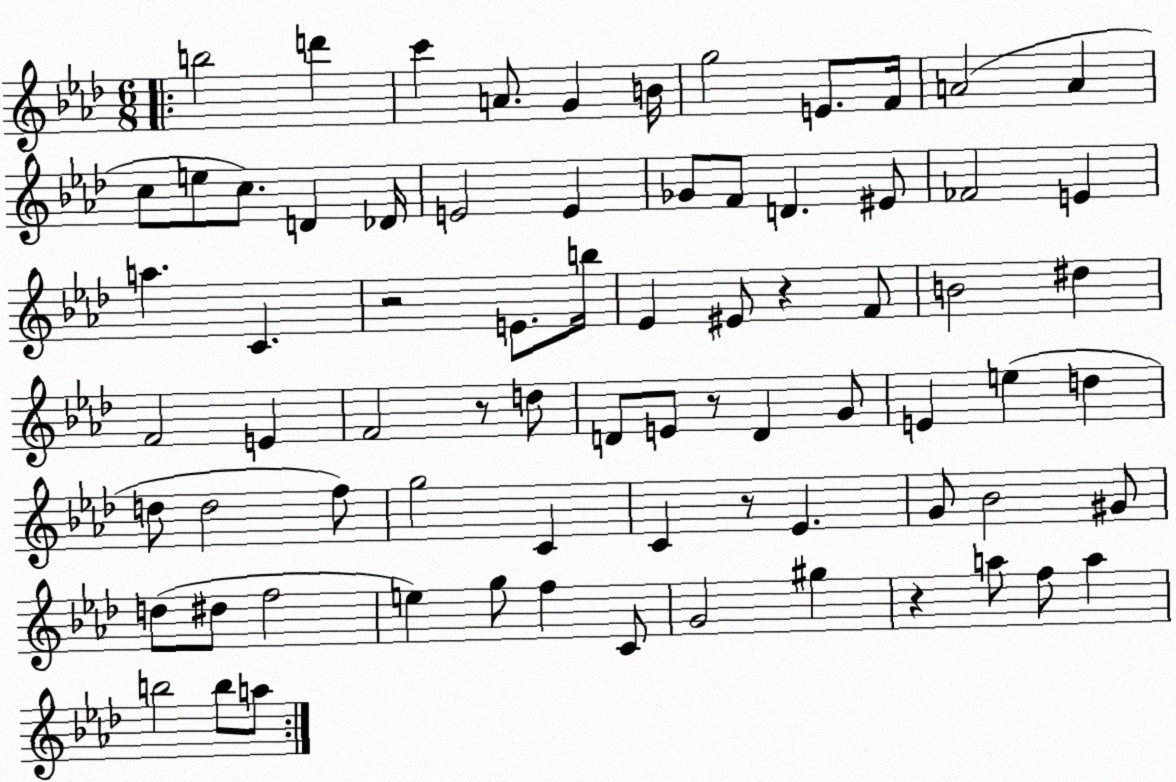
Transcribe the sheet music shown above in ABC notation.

X:1
T:
M:6/8
L:1/8
K:Ab
|: =b4 =d'2 | c'2 =A3/2 G2 =B/2 | g4 =E3/2 F/2 | (=A4 =A2 |
c =e c3/2) =D2 _D/2 | =E4 =E2 | _G F =D3 ^E | _F4 =E2 |
=a3 C3 | z4 =E3/2 =b/2 | E2 ^E z2 F | =B4 ^d2 |
F4 =E2 | F4 z =d | =D =E z =D2 G | =E2 (=e2 =d2 |
=d =d4 f) | g4 C2 | C2 z E3 | G B4 ^G |
(=d ^d f4 | =e2) g f2 C | G4 ^g2 | z2 =a f =a2 |
=b4 =b =a :|